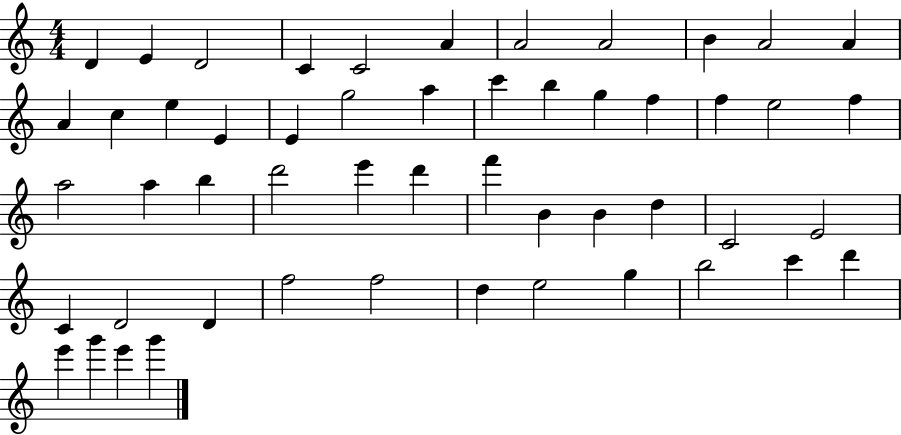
X:1
T:
M:4/4
L:1/8
K:C
D2 E2 D4 | C2 C4 A2 | A4 A4 | B2 A4 A2 |
A2 c2 e2 E2 | E2 g4 a2 | c'2 b2 g2 f2 | f2 e4 f2 |
a4 a2 b2 | d'4 e'2 d'2 | f'2 B2 B2 d2 | C4 E4 |
C2 D4 D2 | f4 f4 | d2 e4 g2 | b4 c'2 d'2 |
e'2 g'2 e'2 g'2 |]